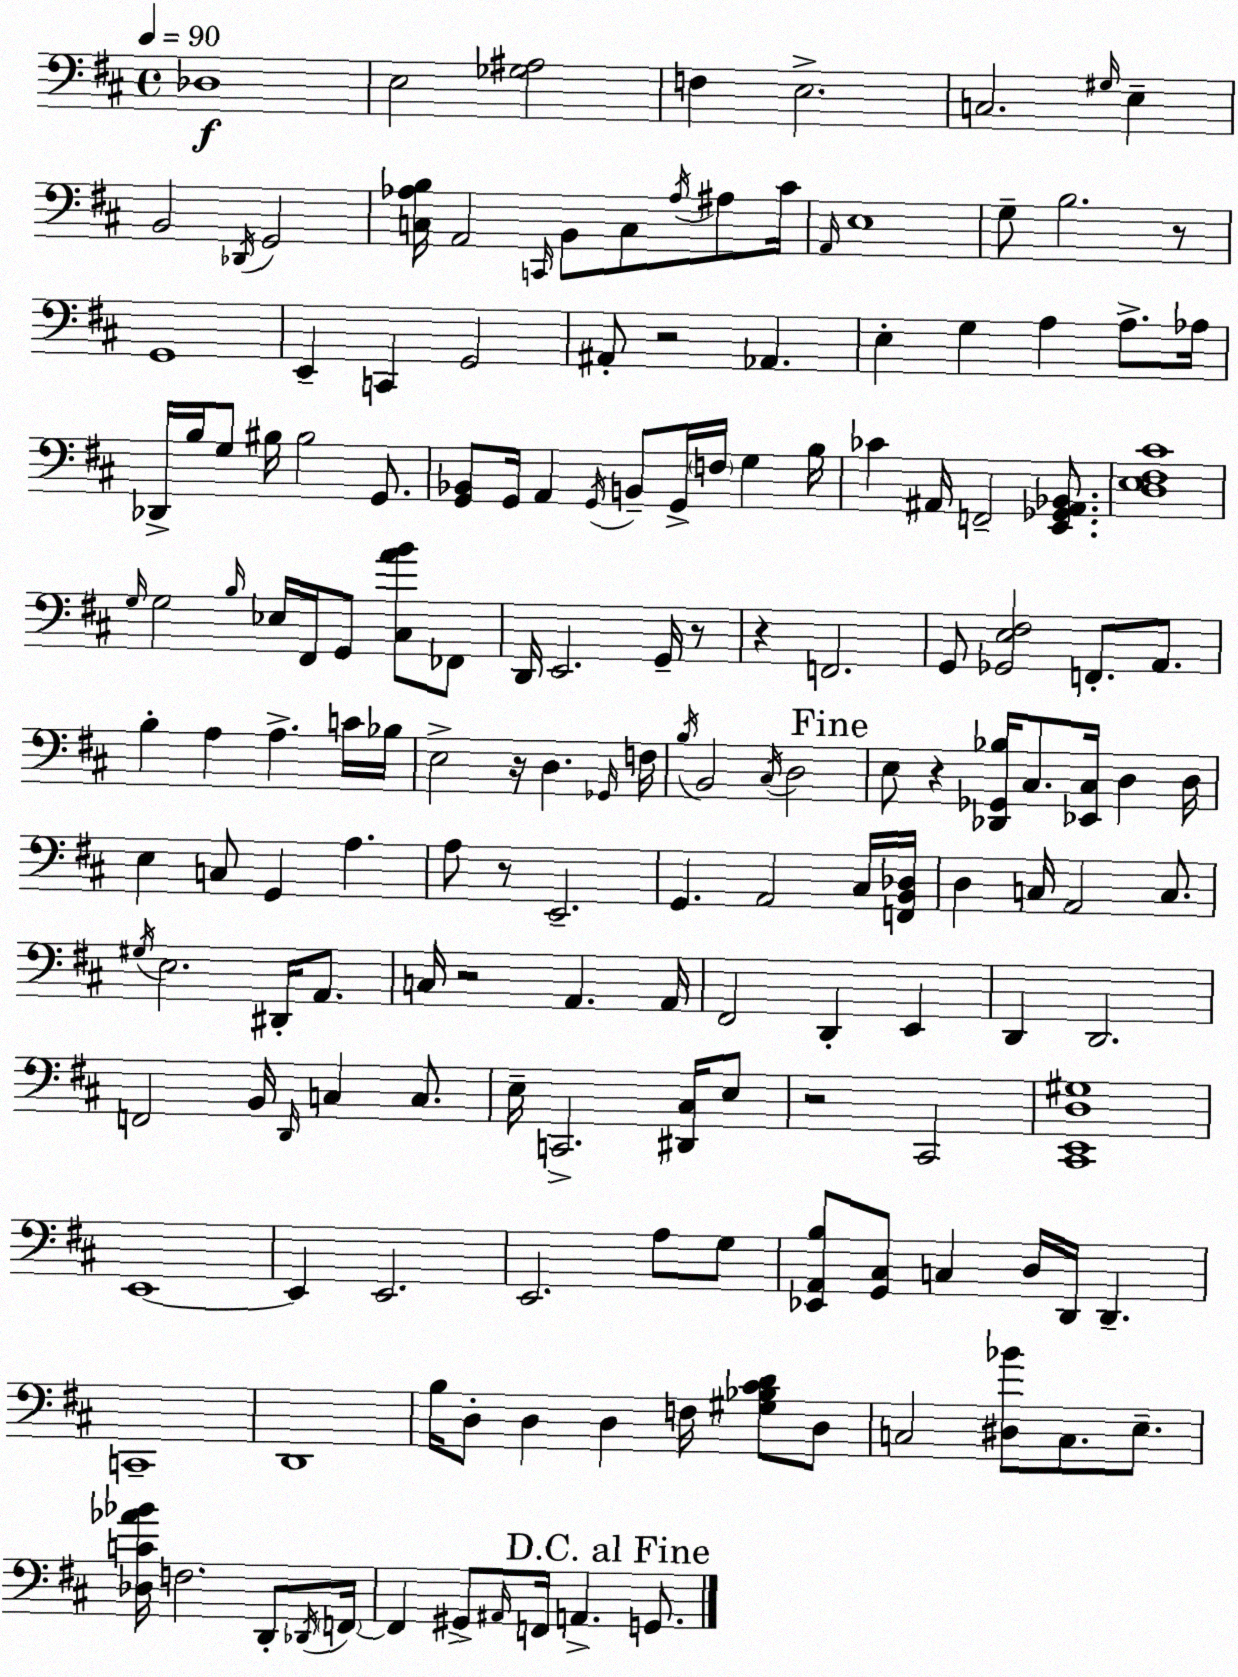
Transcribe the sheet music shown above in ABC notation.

X:1
T:
M:C
L:1/8
Q:1/4=90
K:D clef=bass
!f!_D,8 | E,4 [_G,^A,]4 | =F,2 !accent!E,6 | =C,6 {^G,/2} !tenuto!E,2 |
B,,4 {/_D,,/2} G,,4 | [=C,_A,B,]/2 =A,,4 {=C,,/2} B,, =C, {/_A,/2} ^A, ^C/2 | {A,,/2} E,8 | !tenuto!G, B,6 z |
G,,8 | !tenuto!E,,2 =C,,2 G,,4 | .^A,, z4 _A,,3 | .E,2 G,2 A,2 !accent!A,3/2 _A,/2 |
!accent!_D,,/2 B,/2 G, ^B,/2 ^B,4 G,,3/2 | [G,,_B,,] G,,/2 A,,2 {/G,,/2} !tenuto!=B,, !accent!G,,/2 =F,/2 G,2 =B,/2 | _C2 ^A,,/2 !tenuto!=F,,4 [E,,_G,,^A,,_B,,]3/2 | [D,E,F,C]8 |
{G,/2} G,4 {B,/2} _E,/2 F,,/2 G,, [C,AB] _F,, | D,,/2 E,,6 !tenuto!G,,/2 z | z2 =F,,6 | G,, [_G,,E,F,]4 .=F,,3/2 A,,3/2 |
.B,2 A,2 !accent!A,3 =C/2 _B,/2 | !accent!E,4 z/2 D,3 {_G,,/2} =F,/2 | {/B,/2} B,,4 {/C,/2} D,4 "^Fine"| E, z2 [_D,,_G,,_B,]/2 C,3/2 [_E,,C,]/2 =D,2 =D,/2 |
E,2 =C, G,,2 A,3 | A, z !tenuto!E,,6 | G,,3 A,,4 C,/2 [=F,,B,,_D,]/2 | D,2 =C,/2 A,,4 =C,3/2 |
{/^G,/2} E,6 .^D,,/2 A,,3/2 | =C,/2 z4 A,,3 A,,/2 | F,,4 .D,,2 E,,2 | D,,2 D,,6 |
=F,,4 B,,/2 {D,,/2} =C,2 =C,3/2 | !tenuto!E,/2 !accent!=C,,6 [^D,,^C,]/2 E, | z4 C,,4 | [C,,E,,D,^G,]8 |
E,,8- | E,,2 E,,6 | E,,6 A, G, | [_E,,A,,B,] [G,,C,] =C,2 D,/2 D,,/2 !tenuto!D,,3 |
!tenuto!=C,,8 | D,,8 | B,/2 .D, D,2 D,2 =F,/2 [^G,_B,CD] D, | =C,4 [^D,_B] =C,3/2 !tenuto!E,3/2 |
[_D,=C_A_B]/2 =F,6 .=D,, {/_D,,/2} =F,,/2- | =F,,2 !accent!^G,, {^A,,/2} =F,,/2 !accent!=A,,3 =G,,3/2 "^D.C. al Fine"|]